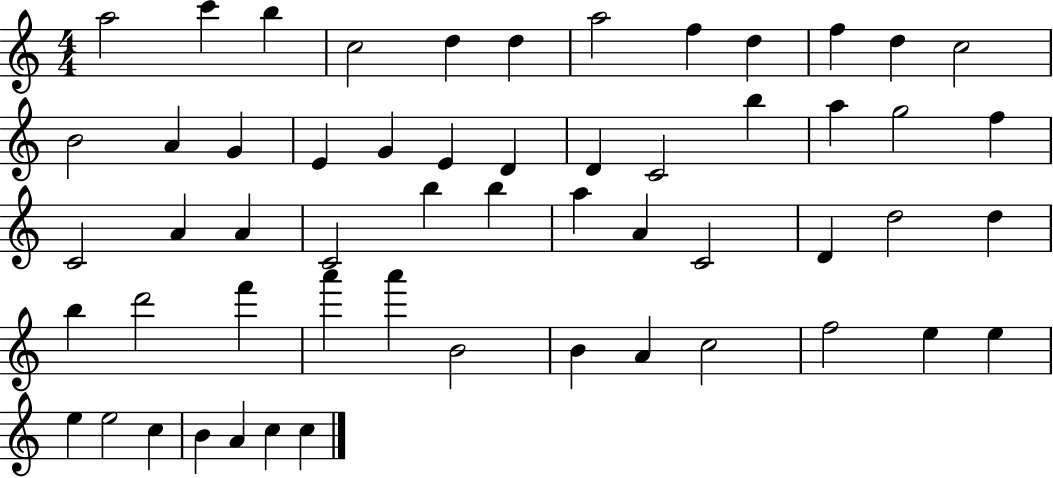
{
  \clef treble
  \numericTimeSignature
  \time 4/4
  \key c \major
  a''2 c'''4 b''4 | c''2 d''4 d''4 | a''2 f''4 d''4 | f''4 d''4 c''2 | \break b'2 a'4 g'4 | e'4 g'4 e'4 d'4 | d'4 c'2 b''4 | a''4 g''2 f''4 | \break c'2 a'4 a'4 | c'2 b''4 b''4 | a''4 a'4 c'2 | d'4 d''2 d''4 | \break b''4 d'''2 f'''4 | a'''4 a'''4 b'2 | b'4 a'4 c''2 | f''2 e''4 e''4 | \break e''4 e''2 c''4 | b'4 a'4 c''4 c''4 | \bar "|."
}